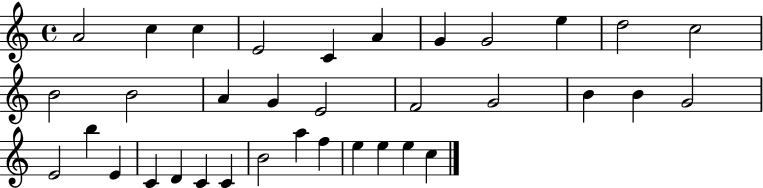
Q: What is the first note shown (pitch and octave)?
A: A4